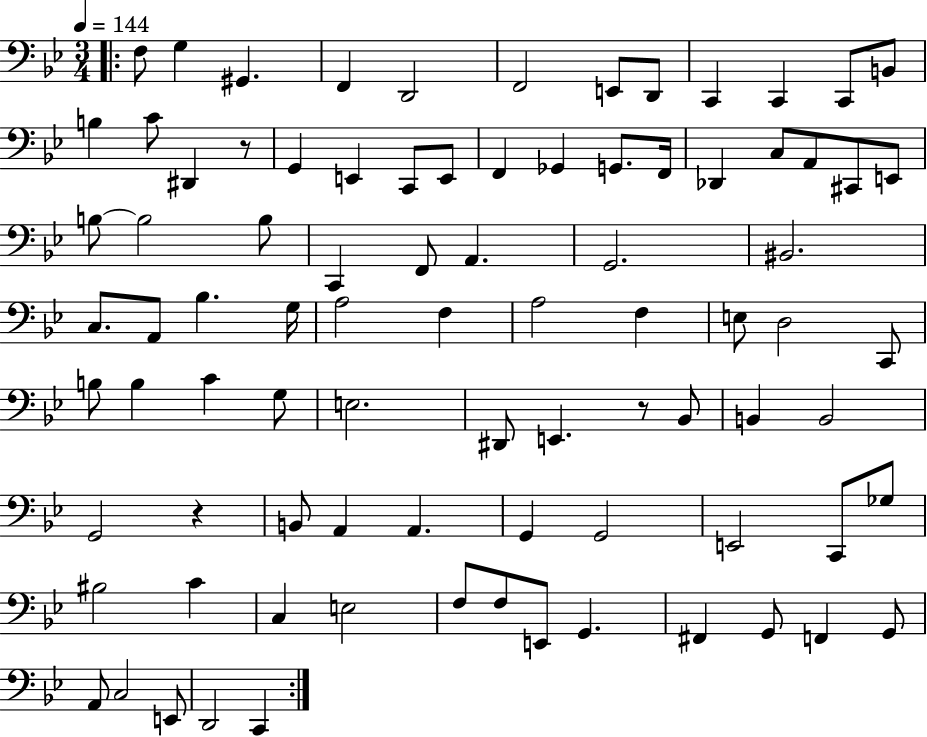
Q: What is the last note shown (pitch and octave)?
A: C2